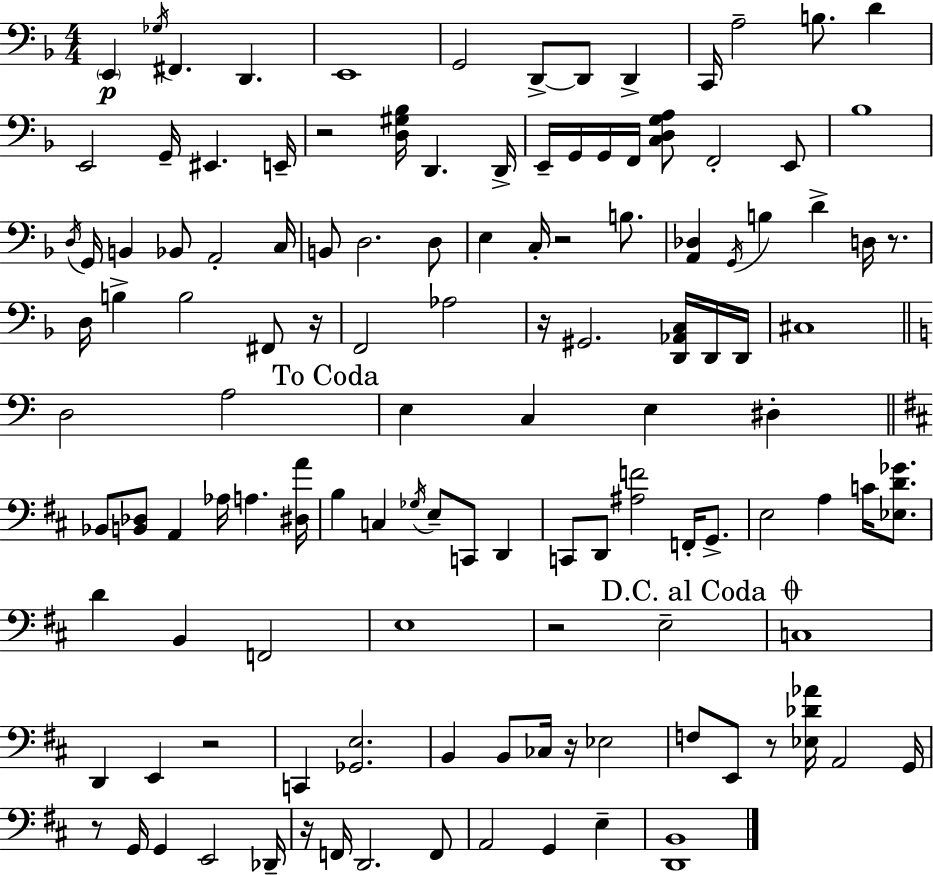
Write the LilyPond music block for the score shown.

{
  \clef bass
  \numericTimeSignature
  \time 4/4
  \key d \minor
  \parenthesize e,4\p \acciaccatura { ges16 } fis,4. d,4. | e,1 | g,2 d,8->~ d,8 d,4-> | c,16 a2-- b8. d'4 | \break e,2 g,16-- eis,4. e,16-- | r2 <d gis bes>16 d,4. d,16-> | e,16-- g,16 g,16 f,16 <c d g a>8 f,2-. e,8 | bes1 | \break \acciaccatura { d16 } g,16 b,4 bes,8 a,2-. c16 | b,8 d2. d8 | e4 c16-. r2 b8. | <a, des>4 \acciaccatura { g,16 } b4 d'4-> d16 r8. | \break d16 b4-> b2 fis,8 r16 | f,2 aes2 | r16 gis,2. <d, aes, c>16 d,16 d,16 | cis1 | \break \bar "||" \break \key c \major d2 a2 | \once \override Score.RehearsalMark.break-visibility = #begin-of-line-invisible \once \override Score.RehearsalMark.self-alignment-X = #RIGHT \mark "To Coda" e4 c4 e4 dis4-. | \bar "||" \break \key b \minor bes,8 <b, des>8 a,4 aes16 a4. <dis a'>16 | b4 c4 \acciaccatura { ges16 } e8-- c,8 d,4 | c,8 d,8 <ais f'>2 f,16-. g,8.-> | e2 a4 c'16 <ees d' ges'>8. | \break d'4 b,4 f,2 | e1 | r2 e2-- | \once \override Score.RehearsalMark.break-visibility = #begin-of-line-invisible \once \override Score.RehearsalMark.self-alignment-X = #RIGHT \mark "D.C. al Coda" <>^\markup { \musicglyph "scripts.coda" } c1 | \break d,4 e,4 r2 | c,4 <ges, e>2. | b,4 b,8 ces16 r16 ees2 | f8 e,8 r8 <ees des' aes'>16 a,2 g,16 | \break r8 g,16 g,4 e,2 des,16-- | r16 f,16 d,2. f,8 | a,2 g,4 e4-- | <d, b,>1 | \break \bar "|."
}